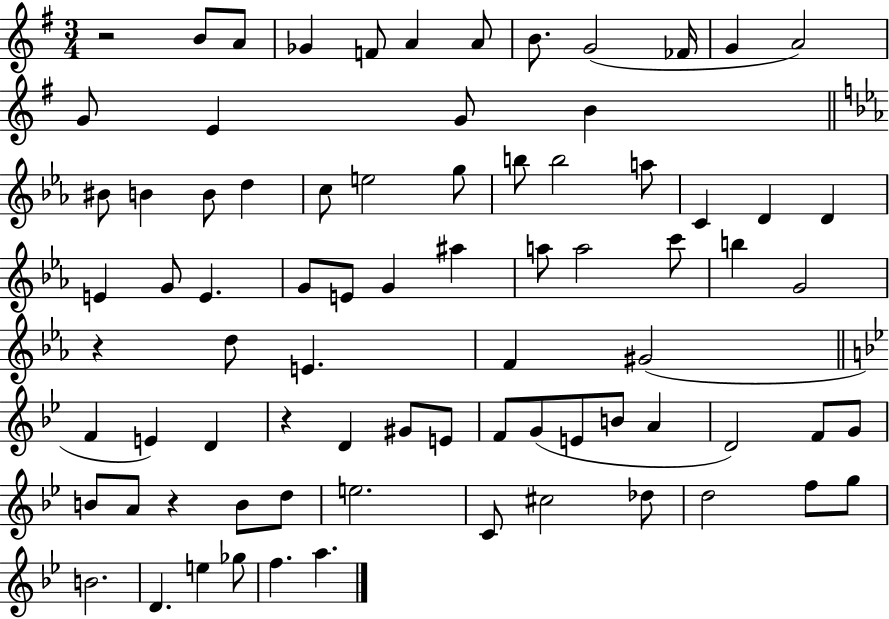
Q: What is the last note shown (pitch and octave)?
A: A5